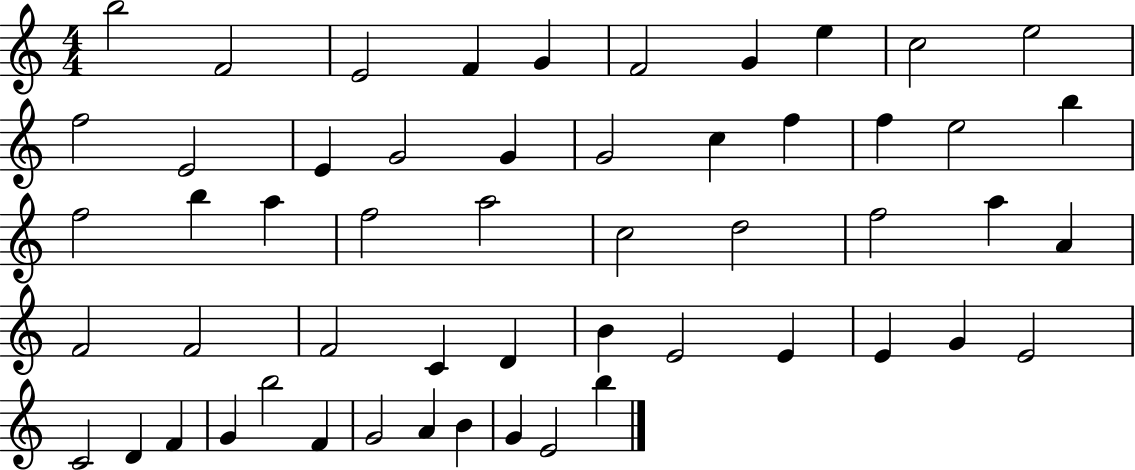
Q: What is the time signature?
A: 4/4